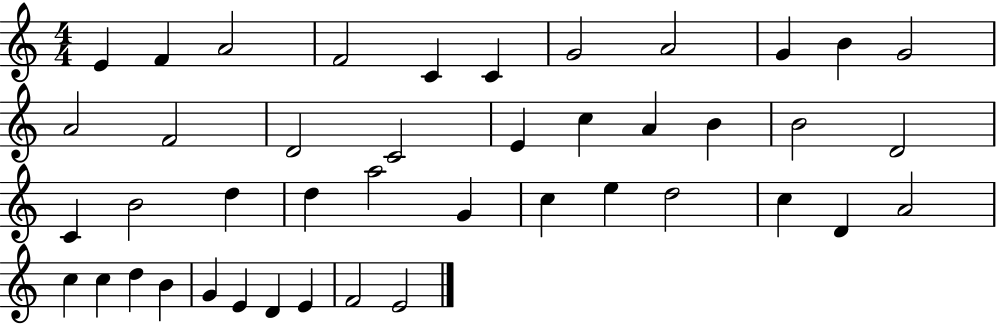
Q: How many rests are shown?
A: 0